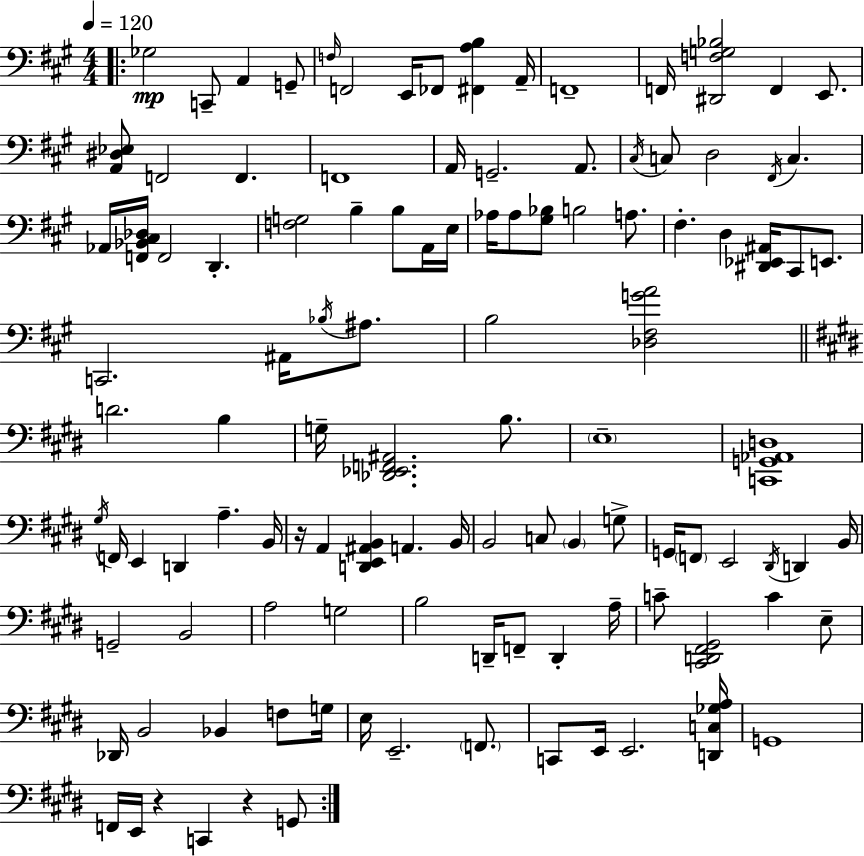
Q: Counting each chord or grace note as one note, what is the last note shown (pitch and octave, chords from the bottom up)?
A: G2